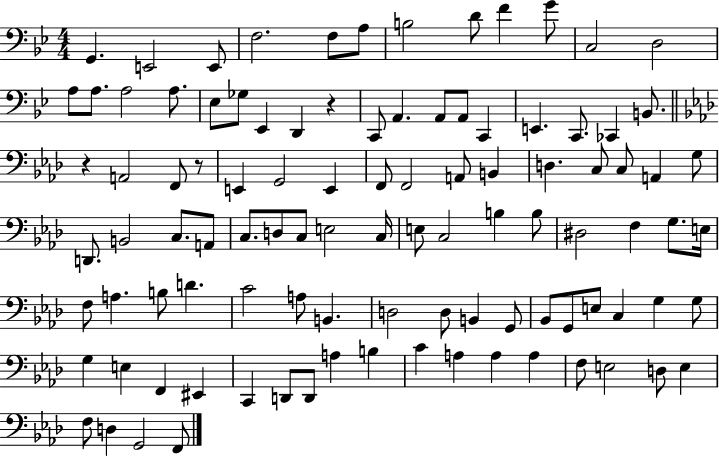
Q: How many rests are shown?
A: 3